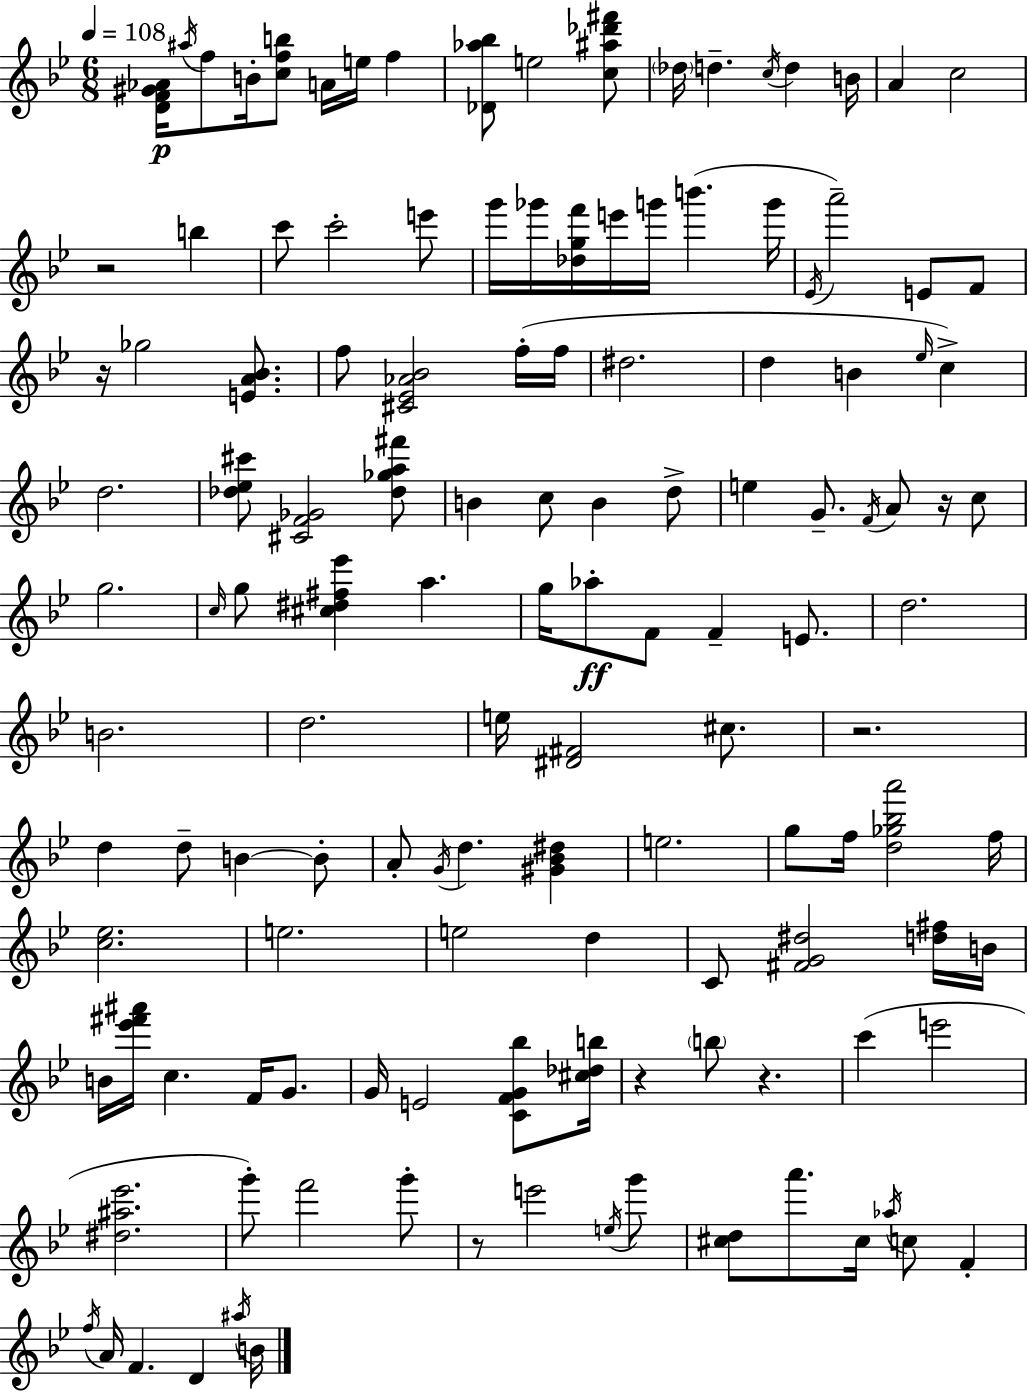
{
  \clef treble
  \numericTimeSignature
  \time 6/8
  \key g \minor
  \tempo 4 = 108
  <d' f' gis' aes'>16\p \acciaccatura { ais''16 } f''8 b'16-. <c'' f'' b''>8 a'16 e''16 f''4 | <des' aes'' bes''>8 e''2 <c'' ais'' des''' fis'''>8 | \parenthesize des''16 d''4.-- \acciaccatura { c''16 } d''4 b'16 | a'4 c''2 | \break r2 b''4 | c'''8 c'''2-. e'''8 | g'''16 ges'''16 <des'' g'' f'''>16 e'''16 g'''16 b'''4.( g'''16 | \acciaccatura { ees'16 } a'''2--) e'8 f'8 | \break r16 ges''2 <e' a' bes'>8. | f''8 <cis' ees' aes' bes'>2 f''16-.( f''16 | dis''2. | d''4 b'4 \grace { ees''16 }) c''4-> | \break d''2. | <des'' ees'' cis'''>8 <cis' f' ges'>2 <des'' ges'' a'' fis'''>8 | b'4 c''8 b'4 d''8-> | e''4 g'8.-- \acciaccatura { f'16 } a'8 r16 c''8 | \break g''2. | \grace { c''16 } g''8 <cis'' dis'' fis'' ees'''>4 a''4. | g''16 aes''8-.\ff f'8 f'4-- e'8. | d''2. | \break b'2. | d''2. | e''16 <dis' fis'>2 cis''8. | r2. | \break d''4 d''8-- b'4~ b'8-. | a'8-. \acciaccatura { g'16 } d''4. <gis' bes' dis''>4 | e''2. | g''8 f''16 <d'' ges'' bes'' a'''>2 f''16 | \break <c'' ees''>2. | e''2. | e''2 d''4 | c'8 <fis' g' dis''>2 <d'' fis''>16 b'16 | \break b'16 <ees''' fis''' ais'''>16 c''4. f'16 g'8. | g'16 e'2 <c' f' g' bes''>8 <cis'' des'' b''>16 | r4 \parenthesize b''8 r4. | c'''4( e'''2 | \break <dis'' ais'' ees'''>2. | g'''8-.) f'''2 g'''8-. | r8 e'''2 \acciaccatura { e''16 } g'''8 | <cis'' d''>8 a'''8. cis''16 \acciaccatura { aes''16 } c''8 f'4-. | \break \acciaccatura { f''16 } a'16 f'4. d'4 \acciaccatura { ais''16 } b'16 | \bar "|."
}